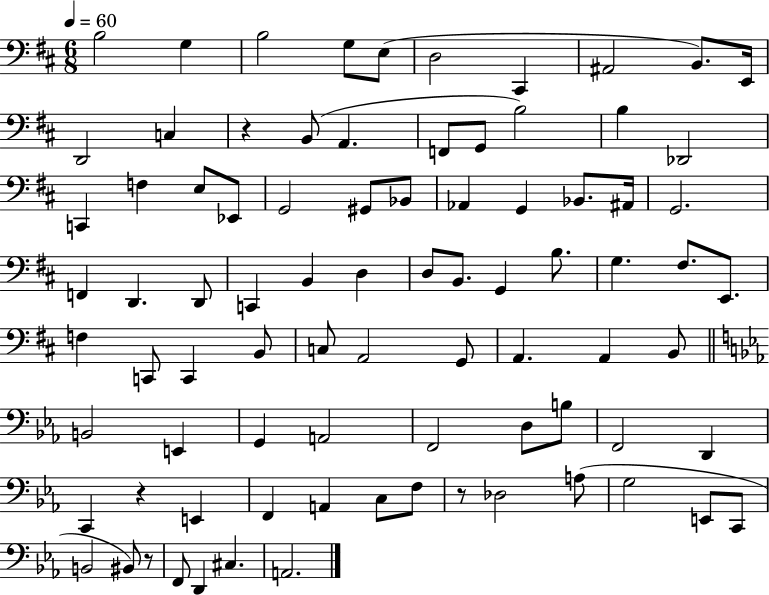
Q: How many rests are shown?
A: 4